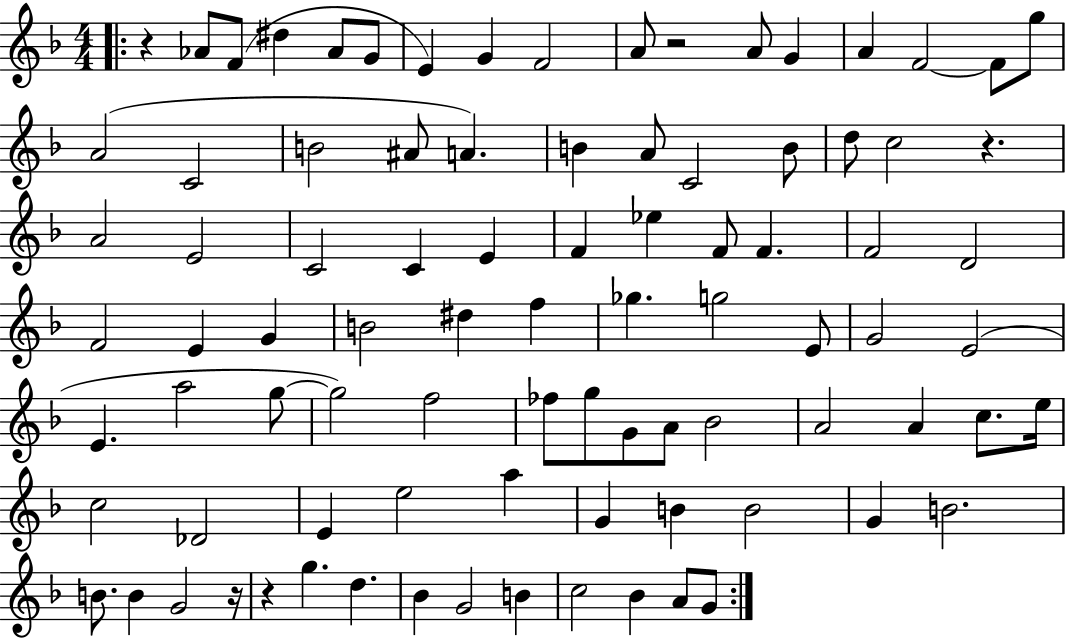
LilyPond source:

{
  \clef treble
  \numericTimeSignature
  \time 4/4
  \key f \major
  \repeat volta 2 { \bar ".|:" r4 aes'8 f'8( dis''4 aes'8 g'8 | e'4) g'4 f'2 | a'8 r2 a'8 g'4 | a'4 f'2~ f'8 g''8 | \break a'2( c'2 | b'2 ais'8 a'4.) | b'4 a'8 c'2 b'8 | d''8 c''2 r4. | \break a'2 e'2 | c'2 c'4 e'4 | f'4 ees''4 f'8 f'4. | f'2 d'2 | \break f'2 e'4 g'4 | b'2 dis''4 f''4 | ges''4. g''2 e'8 | g'2 e'2( | \break e'4. a''2 g''8~ | g''2) f''2 | fes''8 g''8 g'8 a'8 bes'2 | a'2 a'4 c''8. e''16 | \break c''2 des'2 | e'4 e''2 a''4 | g'4 b'4 b'2 | g'4 b'2. | \break b'8. b'4 g'2 r16 | r4 g''4. d''4. | bes'4 g'2 b'4 | c''2 bes'4 a'8 g'8 | \break }
}